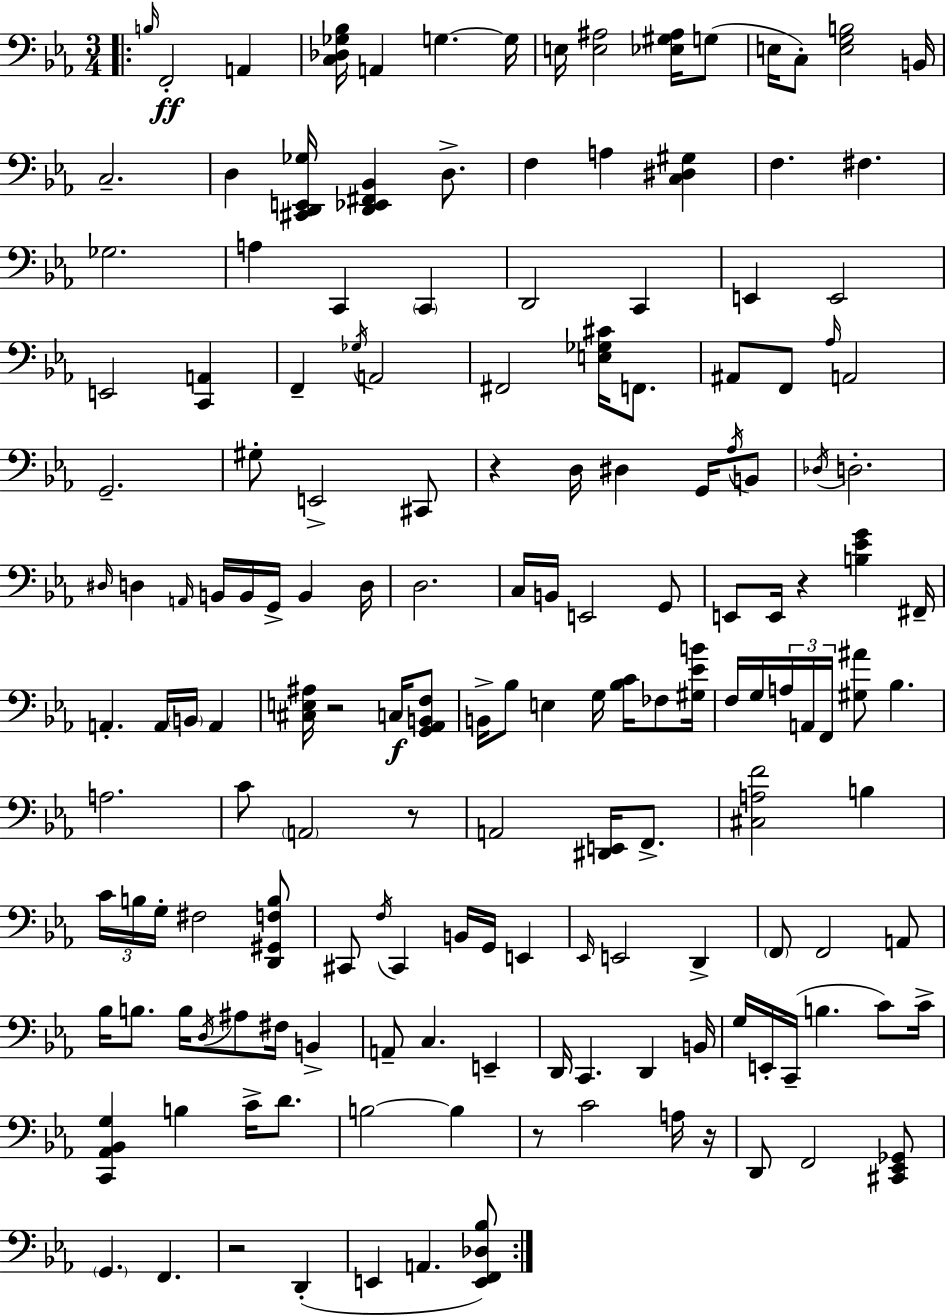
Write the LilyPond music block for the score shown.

{
  \clef bass
  \numericTimeSignature
  \time 3/4
  \key c \minor
  \repeat volta 2 { \bar ".|:" \grace { b16 }\ff f,2-. a,4 | <c des ges bes>16 a,4 g4.~ g16 | e16 <e ais>2 <ees gis ais>16 g8( | e16 c8-.) <e g b>2 b,16 | \break c2.-- | d4 <cis, d, e, ges>16 <d, ees, fis, bes,>4 d8.-> | f4 a4 <c dis gis>4 | f4. fis4. | \break ges2. | a4 c,4 \parenthesize c,4 | d,2 c,4 | e,4 e,2 | \break e,2 <c, a,>4 | f,4-- \acciaccatura { ges16 } a,2 | fis,2 <e ges cis'>16 f,8. | ais,8 f,8 \grace { aes16 } a,2 | \break g,2.-- | gis8-. e,2-> cis,8 | r4 d16 dis4 g,16 \acciaccatura { aes16 } b,8 | \acciaccatura { des16 } d2.-. | \break \grace { dis16 } d4 \grace { a,16 } b,16 b,16 g,16-> b,4 d16 | d2. | c16 b,16 e,2 g,8 | e,8 e,16 r4 <b ees' g'>4 fis,16-- | \break a,4.-. a,16 \parenthesize b,16 a,4 | <cis e ais>16 r2 c16\f <g, aes, b, f>8 | b,16-> bes8 e4 g16 <bes c'>16 fes8 <gis ees' b'>16 | f16 g16 \tuplet 3/2 { a16 a,16 f,16 } <gis ais'>8 bes4. | \break a2. | c'8 \parenthesize a,2 r8 | a,2 <dis, e,>16 f,8.-> | <cis a f'>2 b4 | \break \tuplet 3/2 { c'16 b16 g16-. } fis2 <d, gis, f b>8 | cis,8 \acciaccatura { f16 } cis,4 b,16 g,16 e,4 | \grace { ees,16 } e,2 d,4-> | \parenthesize f,8 f,2 a,8 | \break bes16 b8. b16 \acciaccatura { d16 } ais8 fis16 b,4-> | a,8-- c4. e,4-- | d,16 c,4. d,4 b,16 | g16 e,16-. c,16--( b4. c'8) c'16-> | \break <c, aes, bes, g>4 b4 c'16-> d'8. | b2~ b4 | r8 c'2 a16 r16 | d,8 f,2 <cis, ees, ges,>8 | \break \parenthesize g,4. f,4. | r2 d,4-.( | e,4 a,4. <e, f, des bes>8) | }
}